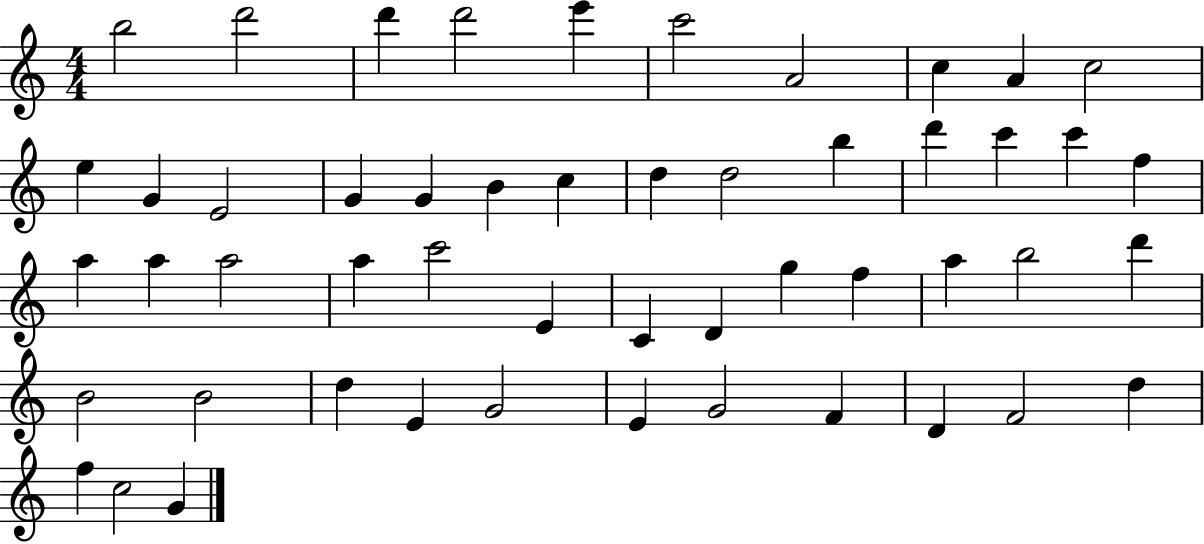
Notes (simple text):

B5/h D6/h D6/q D6/h E6/q C6/h A4/h C5/q A4/q C5/h E5/q G4/q E4/h G4/q G4/q B4/q C5/q D5/q D5/h B5/q D6/q C6/q C6/q F5/q A5/q A5/q A5/h A5/q C6/h E4/q C4/q D4/q G5/q F5/q A5/q B5/h D6/q B4/h B4/h D5/q E4/q G4/h E4/q G4/h F4/q D4/q F4/h D5/q F5/q C5/h G4/q